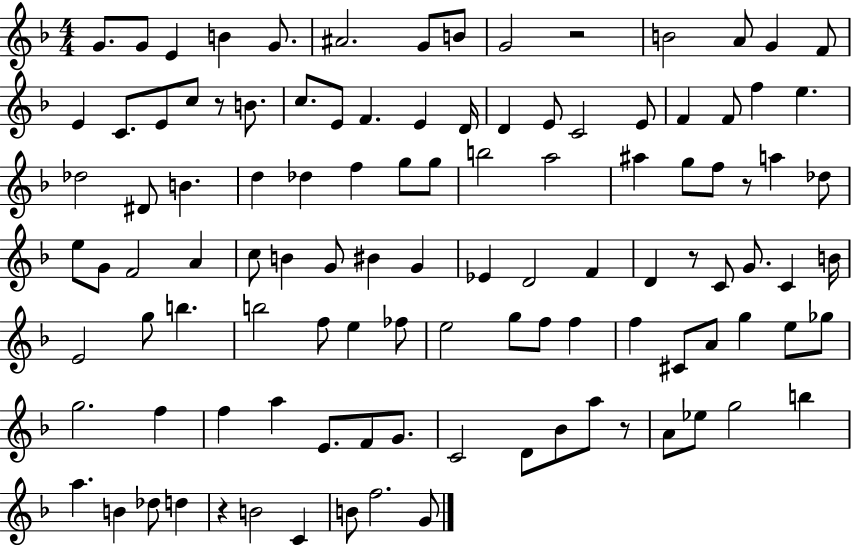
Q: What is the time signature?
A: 4/4